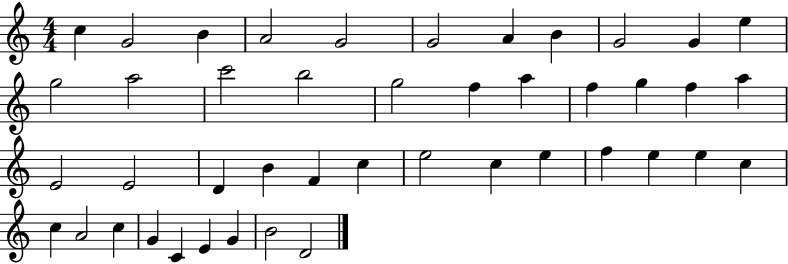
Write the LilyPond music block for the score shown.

{
  \clef treble
  \numericTimeSignature
  \time 4/4
  \key c \major
  c''4 g'2 b'4 | a'2 g'2 | g'2 a'4 b'4 | g'2 g'4 e''4 | \break g''2 a''2 | c'''2 b''2 | g''2 f''4 a''4 | f''4 g''4 f''4 a''4 | \break e'2 e'2 | d'4 b'4 f'4 c''4 | e''2 c''4 e''4 | f''4 e''4 e''4 c''4 | \break c''4 a'2 c''4 | g'4 c'4 e'4 g'4 | b'2 d'2 | \bar "|."
}